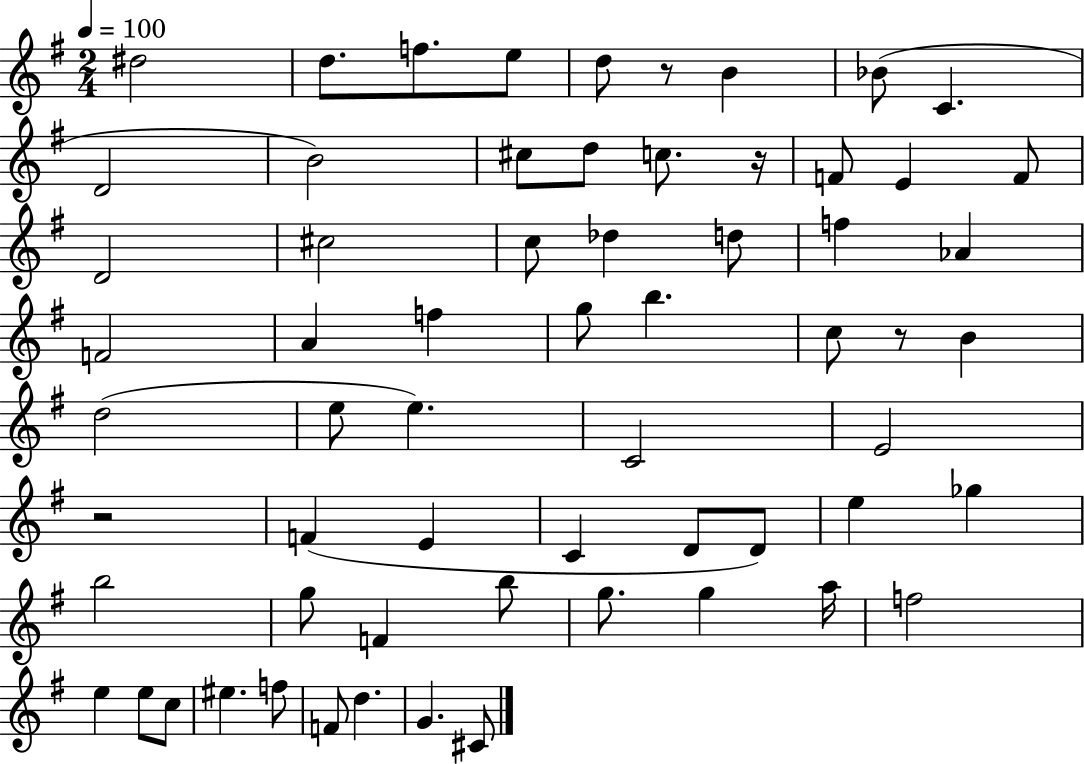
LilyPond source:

{
  \clef treble
  \numericTimeSignature
  \time 2/4
  \key g \major
  \tempo 4 = 100
  dis''2 | d''8. f''8. e''8 | d''8 r8 b'4 | bes'8( c'4. | \break d'2 | b'2) | cis''8 d''8 c''8. r16 | f'8 e'4 f'8 | \break d'2 | cis''2 | c''8 des''4 d''8 | f''4 aes'4 | \break f'2 | a'4 f''4 | g''8 b''4. | c''8 r8 b'4 | \break d''2( | e''8 e''4.) | c'2 | e'2 | \break r2 | f'4( e'4 | c'4 d'8 d'8) | e''4 ges''4 | \break b''2 | g''8 f'4 b''8 | g''8. g''4 a''16 | f''2 | \break e''4 e''8 c''8 | eis''4. f''8 | f'8 d''4. | g'4. cis'8 | \break \bar "|."
}